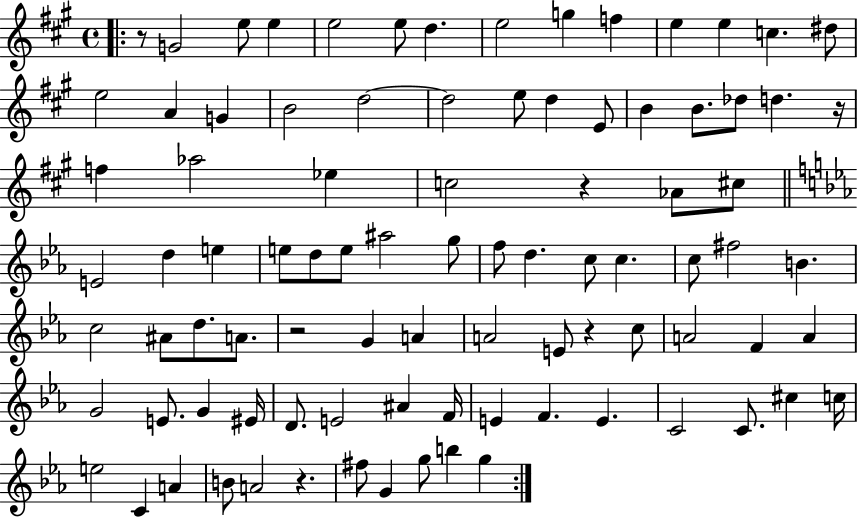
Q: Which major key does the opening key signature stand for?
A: A major